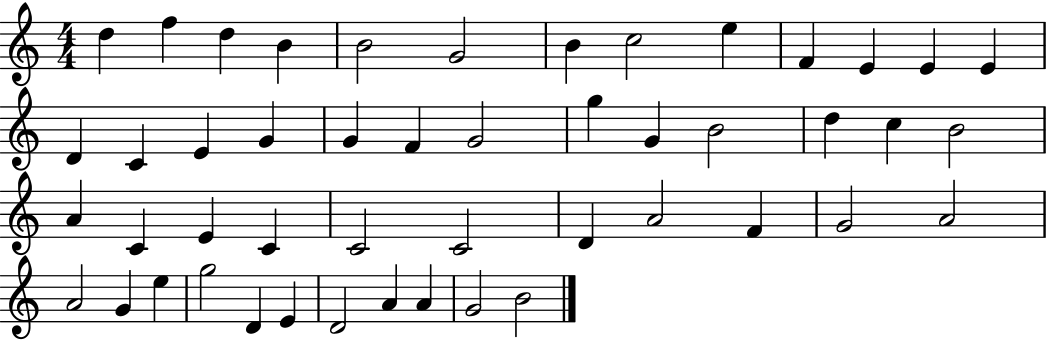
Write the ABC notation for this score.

X:1
T:
M:4/4
L:1/8
K:C
d2 f2 d2 B2 | B4 G4 | B2 c4 e2 | F2 E2 E2 E2 |
D2 C2 E2 G2 | G2 F2 G4 | g2 G2 B4 | d2 c2 B4 |
A2 C2 E2 C2 | C4 C4 | D2 A4 F2 | G4 A4 |
A4 G2 e2 | g4 D2 E2 | D4 A2 A2 | G4 B4 |]